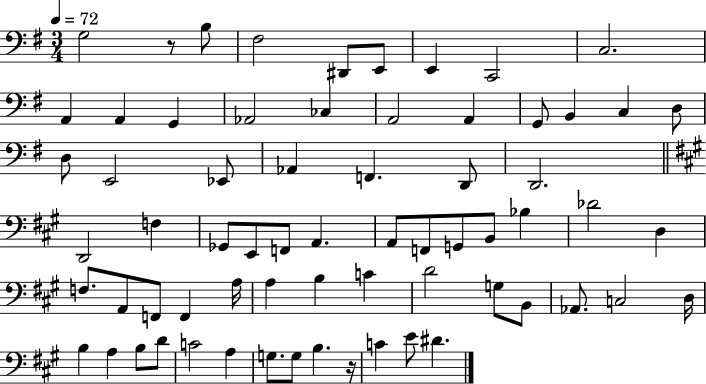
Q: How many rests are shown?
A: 2